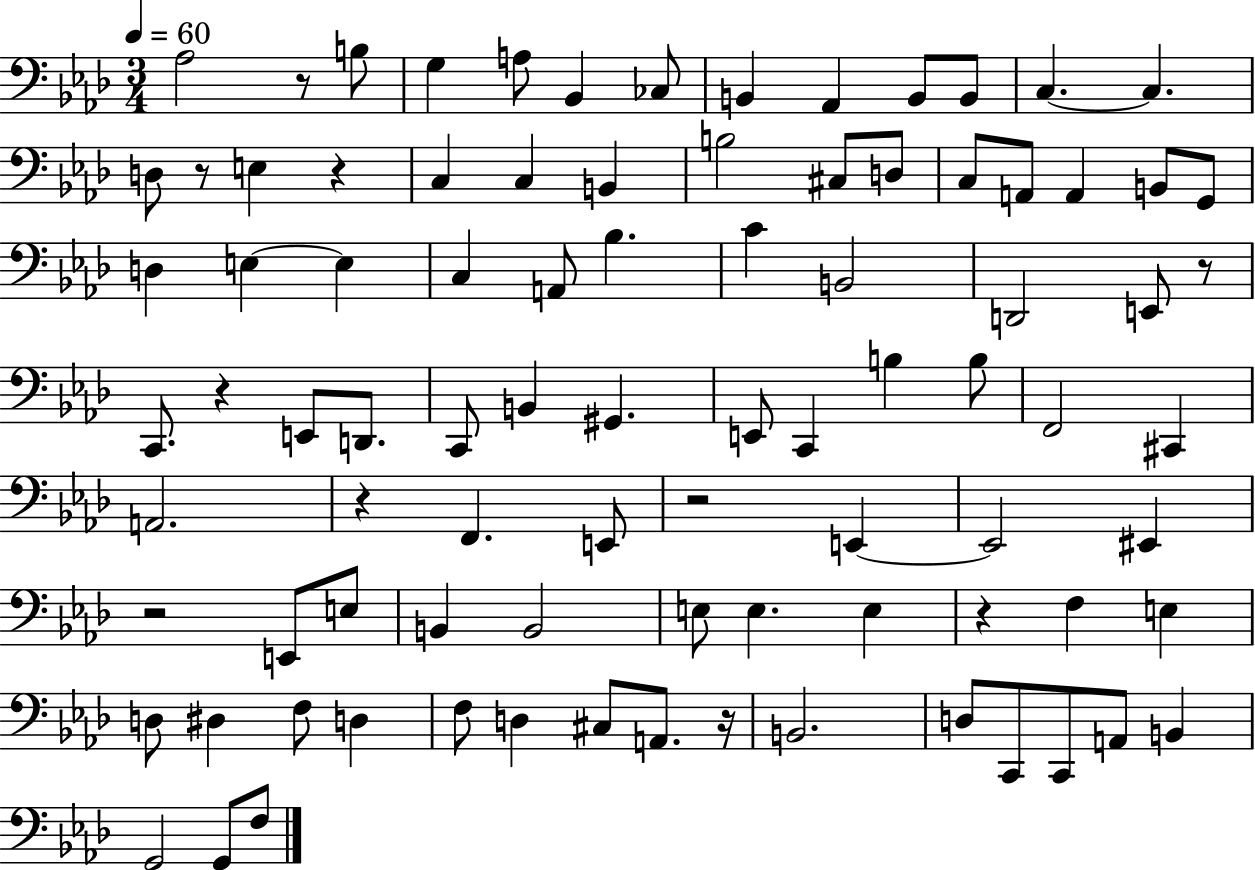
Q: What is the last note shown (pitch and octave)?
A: F3